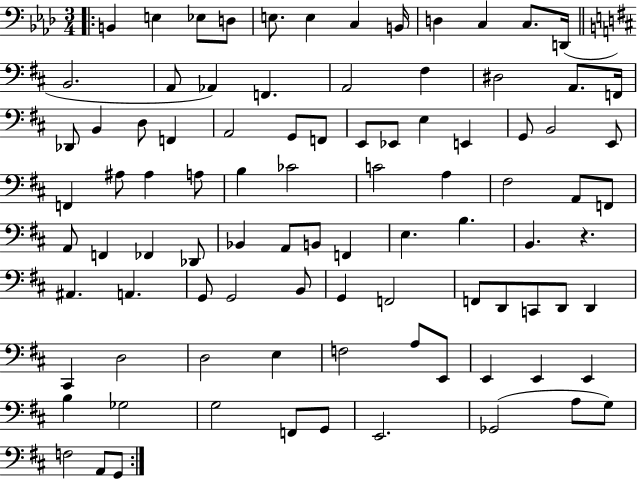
{
  \clef bass
  \numericTimeSignature
  \time 3/4
  \key aes \major
  \repeat volta 2 { \bar ".|:" b,4 e4 ees8 d8 | e8. e4 c4 b,16 | d4 c4 c8. d,16( | \bar "||" \break \key b \minor b,2. | a,8 aes,4) f,4. | a,2 fis4 | dis2 a,8. f,16 | \break des,8 b,4 d8 f,4 | a,2 g,8 f,8 | e,8 ees,8 e4 e,4 | g,8 b,2 e,8 | \break f,4 ais8 ais4 a8 | b4 ces'2 | c'2 a4 | fis2 a,8 f,8 | \break a,8 f,4 fes,4 des,8 | bes,4 a,8 b,8 f,4 | e4. b4. | b,4. r4. | \break ais,4. a,4. | g,8 g,2 b,8 | g,4 f,2 | f,8 d,8 c,8 d,8 d,4 | \break cis,4 d2 | d2 e4 | f2 a8 e,8 | e,4 e,4 e,4 | \break b4 ges2 | g2 f,8 g,8 | e,2. | ges,2( a8 g8) | \break f2 a,8 g,8 | }
}